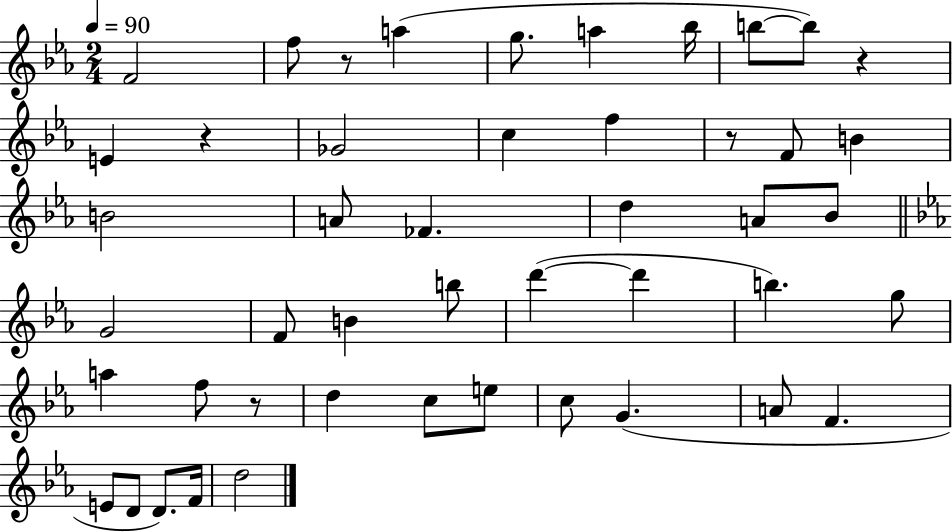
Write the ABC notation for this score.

X:1
T:
M:2/4
L:1/8
Q:1/4=90
K:Eb
F4 | f z (=a2 | g3/2 =a2 b/2 | =b- =b) z2 |
=E2 z2 | _G4 | c2 f2 | z F =B2 |
=B4 | =A _F3 | d2 =A B ||
K:Eb
G4 | F =B2 =b | (d'2- d'2 | =b3) g |
=a2 f z | d2 c =e | c (G3 | =A F3 |
=E D D3/2) F/2 | d4 |]